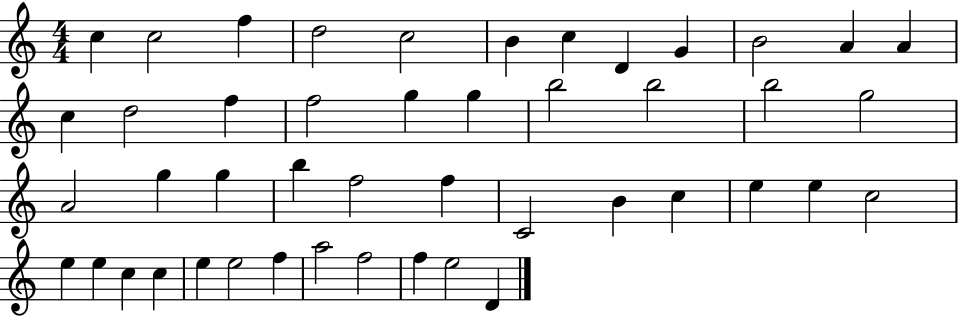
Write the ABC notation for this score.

X:1
T:
M:4/4
L:1/8
K:C
c2 c4 f2 | d4 c4 | B2 c2 D2 G2 | B4 A2 A2 |
c2 d4 f2 | f4 g2 g2 | b4 b4 | b4 g4 |
A4 g2 g2 | b2 f4 f2 | C4 B2 c2 | e2 e2 c4 |
e2 e2 c2 c2 | e2 e4 f2 | a4 f4 | f2 e4 D2 |]